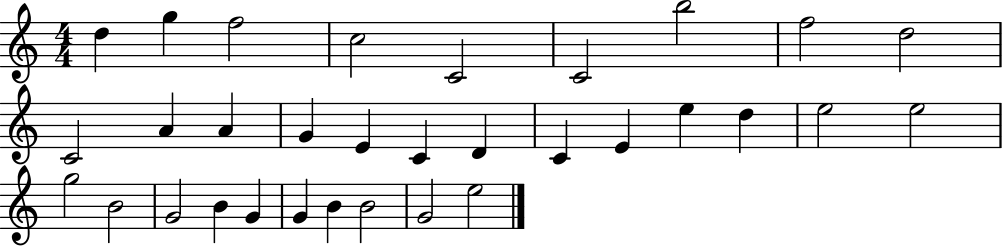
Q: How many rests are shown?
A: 0